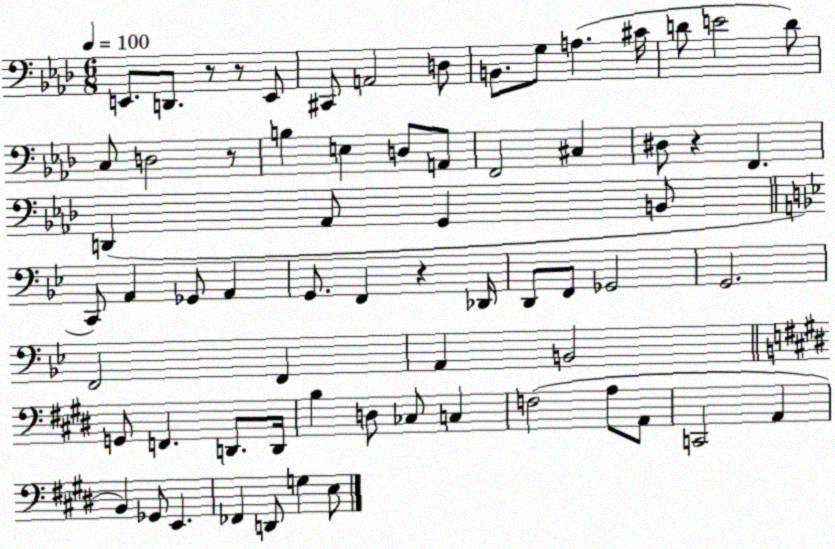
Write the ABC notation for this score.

X:1
T:
M:6/8
L:1/8
Q:1/4=100
K:Ab clef=bass
=E,,3/2 =D,,3/2 z z =E,, | ^C,, =A,,4 =D, | =B,,3/2 G, (=A,3 ^C/2 | =D =E4 =D) |
C, =D,4 z | =B,2 =E,2 =D, =A,, | F,,4 ^C,2 | ^D, z2 F,,3 |
(=D,,2 A,, G,,2 =B,, ||
K:Gm clef=bass
C,,) A,,2 _G,, A,,2 | G,,3/2 F,,2 z2 _D,,/2 | D,, F,, _G,,4 | G,,6 |
F,,4 F,,2 | A,,2 =B,,4 ||
K:E clef=bass
=G,, =F,,3 =D,,3/2 =D,,/2 | B,2 =D, _C, =C,2 | (=F,4 A, A,, | =C,,4 A,,2 |
B,,2) _G,, E,,3 | _F,,2 =D,, =G,2 E, |]